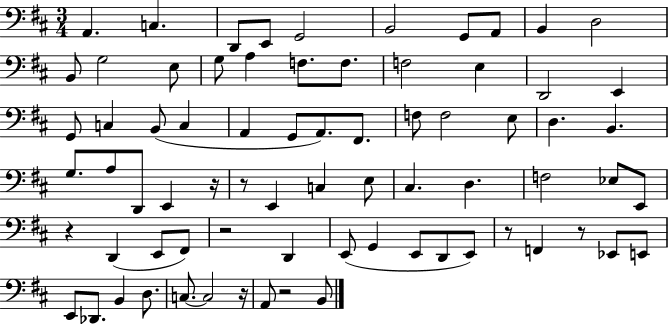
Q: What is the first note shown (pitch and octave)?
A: A2